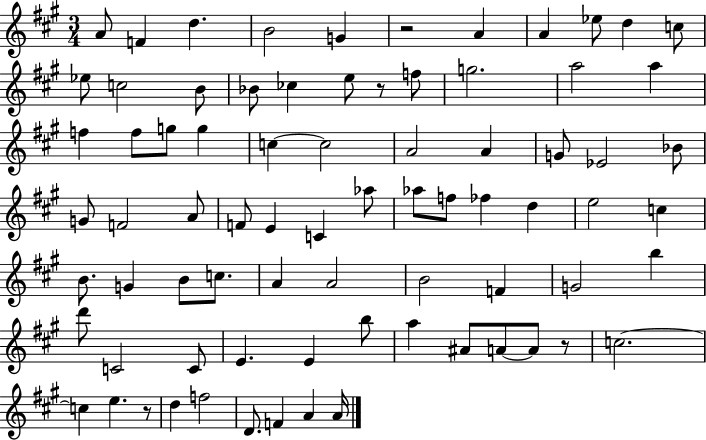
X:1
T:
M:3/4
L:1/8
K:A
A =F2 d3 | B4 =G2 | z4 A2 | A2 _e d2 =c |
_e =c4 B | _B _c2 e z =f | =g6 | a4 a2 |
=f2 =f =g =g2 | =c2- =c4 | A4 A2 | =G _E4 _B |
=G =F4 A | =F E2 =C2 _a | _a =f _f2 d2 | e4 =c2 |
B3/2 =G2 B =c3/2 | A2 A4 | B4 =F2 | =G4 b2 |
d' =C4 =C | E3 E2 b | a2 ^A =A- =A z | =c6- |
=c2 e3 z | d2 =f4 | D3/2 =F2 A2 A/2 |]